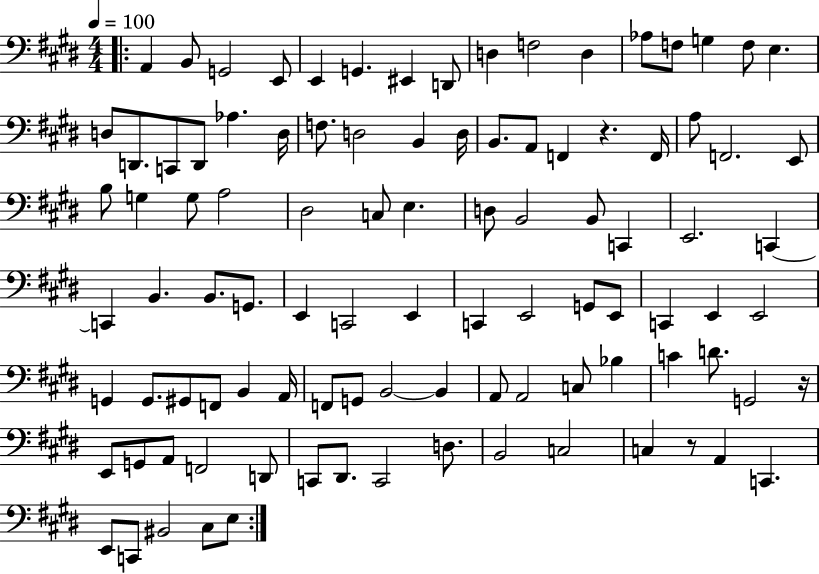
A2/q B2/e G2/h E2/e E2/q G2/q. E#2/q D2/e D3/q F3/h D3/q Ab3/e F3/e G3/q F3/e E3/q. D3/e D2/e. C2/e D2/e Ab3/q. D3/s F3/e. D3/h B2/q D3/s B2/e. A2/e F2/q R/q. F2/s A3/e F2/h. E2/e B3/e G3/q G3/e A3/h D#3/h C3/e E3/q. D3/e B2/h B2/e C2/q E2/h. C2/q C2/q B2/q. B2/e. G2/e. E2/q C2/h E2/q C2/q E2/h G2/e E2/e C2/q E2/q E2/h G2/q G2/e. G#2/e F2/e B2/q A2/s F2/e G2/e B2/h B2/q A2/e A2/h C3/e Bb3/q C4/q D4/e. G2/h R/s E2/e G2/e A2/e F2/h D2/e C2/e D#2/e. C2/h D3/e. B2/h C3/h C3/q R/e A2/q C2/q. E2/e C2/e B#2/h C#3/e E3/e